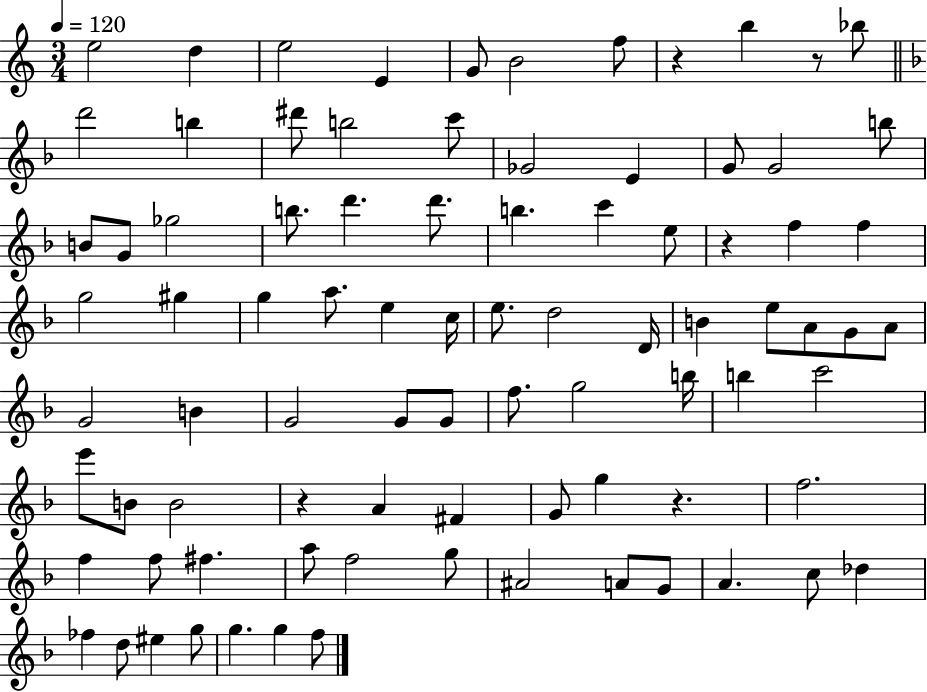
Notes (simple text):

E5/h D5/q E5/h E4/q G4/e B4/h F5/e R/q B5/q R/e Bb5/e D6/h B5/q D#6/e B5/h C6/e Gb4/h E4/q G4/e G4/h B5/e B4/e G4/e Gb5/h B5/e. D6/q. D6/e. B5/q. C6/q E5/e R/q F5/q F5/q G5/h G#5/q G5/q A5/e. E5/q C5/s E5/e. D5/h D4/s B4/q E5/e A4/e G4/e A4/e G4/h B4/q G4/h G4/e G4/e F5/e. G5/h B5/s B5/q C6/h E6/e B4/e B4/h R/q A4/q F#4/q G4/e G5/q R/q. F5/h. F5/q F5/e F#5/q. A5/e F5/h G5/e A#4/h A4/e G4/e A4/q. C5/e Db5/q Fb5/q D5/e E#5/q G5/e G5/q. G5/q F5/e